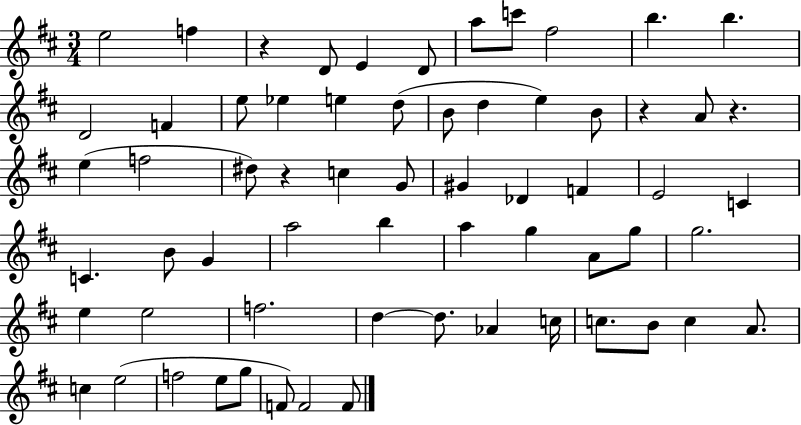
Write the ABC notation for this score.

X:1
T:
M:3/4
L:1/8
K:D
e4 =f2 | z2 D E2 D | a =c' f4 | b3 b3 |
D4 =F2 | e _e2 =e2 (d | B d2 e2) B | z2 A z3 |
(e2 =f4 | ^d) z2 =c2 G | ^G2 _D2 =F2 | E4 =C2 |
=C3 B G2 | a4 b2 | a2 g2 A g | g6 |
e2 e4 | =f6 | d2- d3/2 _A2 =c/2 | =c3/2 B =c2 A3/2 |
=c2 (e4 | =f4 e g | =F) =F4 =F |]